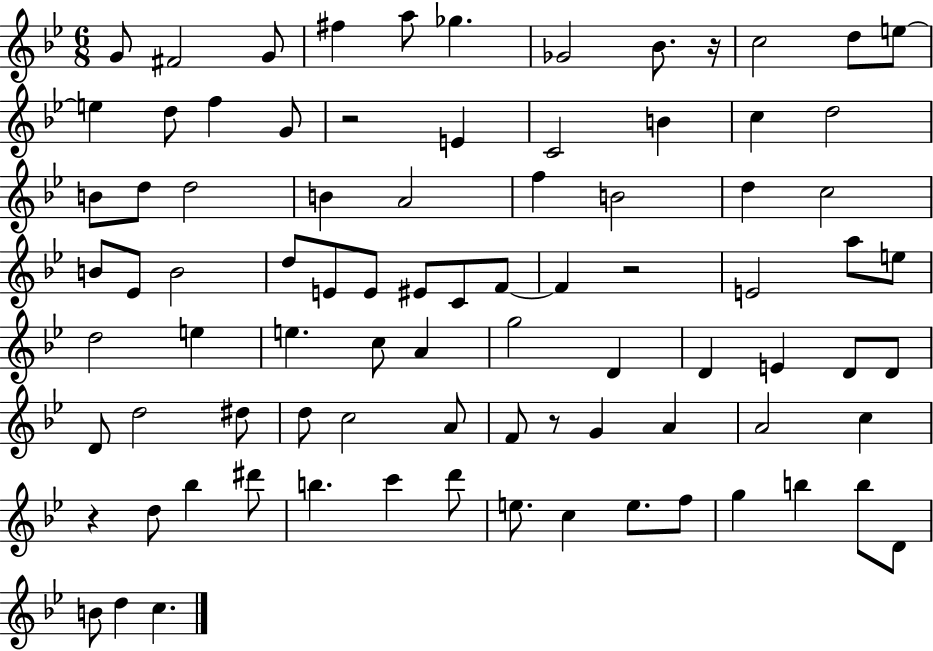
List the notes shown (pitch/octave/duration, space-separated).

G4/e F#4/h G4/e F#5/q A5/e Gb5/q. Gb4/h Bb4/e. R/s C5/h D5/e E5/e E5/q D5/e F5/q G4/e R/h E4/q C4/h B4/q C5/q D5/h B4/e D5/e D5/h B4/q A4/h F5/q B4/h D5/q C5/h B4/e Eb4/e B4/h D5/e E4/e E4/e E#4/e C4/e F4/e F4/q R/h E4/h A5/e E5/e D5/h E5/q E5/q. C5/e A4/q G5/h D4/q D4/q E4/q D4/e D4/e D4/e D5/h D#5/e D5/e C5/h A4/e F4/e R/e G4/q A4/q A4/h C5/q R/q D5/e Bb5/q D#6/e B5/q. C6/q D6/e E5/e. C5/q E5/e. F5/e G5/q B5/q B5/e D4/e B4/e D5/q C5/q.